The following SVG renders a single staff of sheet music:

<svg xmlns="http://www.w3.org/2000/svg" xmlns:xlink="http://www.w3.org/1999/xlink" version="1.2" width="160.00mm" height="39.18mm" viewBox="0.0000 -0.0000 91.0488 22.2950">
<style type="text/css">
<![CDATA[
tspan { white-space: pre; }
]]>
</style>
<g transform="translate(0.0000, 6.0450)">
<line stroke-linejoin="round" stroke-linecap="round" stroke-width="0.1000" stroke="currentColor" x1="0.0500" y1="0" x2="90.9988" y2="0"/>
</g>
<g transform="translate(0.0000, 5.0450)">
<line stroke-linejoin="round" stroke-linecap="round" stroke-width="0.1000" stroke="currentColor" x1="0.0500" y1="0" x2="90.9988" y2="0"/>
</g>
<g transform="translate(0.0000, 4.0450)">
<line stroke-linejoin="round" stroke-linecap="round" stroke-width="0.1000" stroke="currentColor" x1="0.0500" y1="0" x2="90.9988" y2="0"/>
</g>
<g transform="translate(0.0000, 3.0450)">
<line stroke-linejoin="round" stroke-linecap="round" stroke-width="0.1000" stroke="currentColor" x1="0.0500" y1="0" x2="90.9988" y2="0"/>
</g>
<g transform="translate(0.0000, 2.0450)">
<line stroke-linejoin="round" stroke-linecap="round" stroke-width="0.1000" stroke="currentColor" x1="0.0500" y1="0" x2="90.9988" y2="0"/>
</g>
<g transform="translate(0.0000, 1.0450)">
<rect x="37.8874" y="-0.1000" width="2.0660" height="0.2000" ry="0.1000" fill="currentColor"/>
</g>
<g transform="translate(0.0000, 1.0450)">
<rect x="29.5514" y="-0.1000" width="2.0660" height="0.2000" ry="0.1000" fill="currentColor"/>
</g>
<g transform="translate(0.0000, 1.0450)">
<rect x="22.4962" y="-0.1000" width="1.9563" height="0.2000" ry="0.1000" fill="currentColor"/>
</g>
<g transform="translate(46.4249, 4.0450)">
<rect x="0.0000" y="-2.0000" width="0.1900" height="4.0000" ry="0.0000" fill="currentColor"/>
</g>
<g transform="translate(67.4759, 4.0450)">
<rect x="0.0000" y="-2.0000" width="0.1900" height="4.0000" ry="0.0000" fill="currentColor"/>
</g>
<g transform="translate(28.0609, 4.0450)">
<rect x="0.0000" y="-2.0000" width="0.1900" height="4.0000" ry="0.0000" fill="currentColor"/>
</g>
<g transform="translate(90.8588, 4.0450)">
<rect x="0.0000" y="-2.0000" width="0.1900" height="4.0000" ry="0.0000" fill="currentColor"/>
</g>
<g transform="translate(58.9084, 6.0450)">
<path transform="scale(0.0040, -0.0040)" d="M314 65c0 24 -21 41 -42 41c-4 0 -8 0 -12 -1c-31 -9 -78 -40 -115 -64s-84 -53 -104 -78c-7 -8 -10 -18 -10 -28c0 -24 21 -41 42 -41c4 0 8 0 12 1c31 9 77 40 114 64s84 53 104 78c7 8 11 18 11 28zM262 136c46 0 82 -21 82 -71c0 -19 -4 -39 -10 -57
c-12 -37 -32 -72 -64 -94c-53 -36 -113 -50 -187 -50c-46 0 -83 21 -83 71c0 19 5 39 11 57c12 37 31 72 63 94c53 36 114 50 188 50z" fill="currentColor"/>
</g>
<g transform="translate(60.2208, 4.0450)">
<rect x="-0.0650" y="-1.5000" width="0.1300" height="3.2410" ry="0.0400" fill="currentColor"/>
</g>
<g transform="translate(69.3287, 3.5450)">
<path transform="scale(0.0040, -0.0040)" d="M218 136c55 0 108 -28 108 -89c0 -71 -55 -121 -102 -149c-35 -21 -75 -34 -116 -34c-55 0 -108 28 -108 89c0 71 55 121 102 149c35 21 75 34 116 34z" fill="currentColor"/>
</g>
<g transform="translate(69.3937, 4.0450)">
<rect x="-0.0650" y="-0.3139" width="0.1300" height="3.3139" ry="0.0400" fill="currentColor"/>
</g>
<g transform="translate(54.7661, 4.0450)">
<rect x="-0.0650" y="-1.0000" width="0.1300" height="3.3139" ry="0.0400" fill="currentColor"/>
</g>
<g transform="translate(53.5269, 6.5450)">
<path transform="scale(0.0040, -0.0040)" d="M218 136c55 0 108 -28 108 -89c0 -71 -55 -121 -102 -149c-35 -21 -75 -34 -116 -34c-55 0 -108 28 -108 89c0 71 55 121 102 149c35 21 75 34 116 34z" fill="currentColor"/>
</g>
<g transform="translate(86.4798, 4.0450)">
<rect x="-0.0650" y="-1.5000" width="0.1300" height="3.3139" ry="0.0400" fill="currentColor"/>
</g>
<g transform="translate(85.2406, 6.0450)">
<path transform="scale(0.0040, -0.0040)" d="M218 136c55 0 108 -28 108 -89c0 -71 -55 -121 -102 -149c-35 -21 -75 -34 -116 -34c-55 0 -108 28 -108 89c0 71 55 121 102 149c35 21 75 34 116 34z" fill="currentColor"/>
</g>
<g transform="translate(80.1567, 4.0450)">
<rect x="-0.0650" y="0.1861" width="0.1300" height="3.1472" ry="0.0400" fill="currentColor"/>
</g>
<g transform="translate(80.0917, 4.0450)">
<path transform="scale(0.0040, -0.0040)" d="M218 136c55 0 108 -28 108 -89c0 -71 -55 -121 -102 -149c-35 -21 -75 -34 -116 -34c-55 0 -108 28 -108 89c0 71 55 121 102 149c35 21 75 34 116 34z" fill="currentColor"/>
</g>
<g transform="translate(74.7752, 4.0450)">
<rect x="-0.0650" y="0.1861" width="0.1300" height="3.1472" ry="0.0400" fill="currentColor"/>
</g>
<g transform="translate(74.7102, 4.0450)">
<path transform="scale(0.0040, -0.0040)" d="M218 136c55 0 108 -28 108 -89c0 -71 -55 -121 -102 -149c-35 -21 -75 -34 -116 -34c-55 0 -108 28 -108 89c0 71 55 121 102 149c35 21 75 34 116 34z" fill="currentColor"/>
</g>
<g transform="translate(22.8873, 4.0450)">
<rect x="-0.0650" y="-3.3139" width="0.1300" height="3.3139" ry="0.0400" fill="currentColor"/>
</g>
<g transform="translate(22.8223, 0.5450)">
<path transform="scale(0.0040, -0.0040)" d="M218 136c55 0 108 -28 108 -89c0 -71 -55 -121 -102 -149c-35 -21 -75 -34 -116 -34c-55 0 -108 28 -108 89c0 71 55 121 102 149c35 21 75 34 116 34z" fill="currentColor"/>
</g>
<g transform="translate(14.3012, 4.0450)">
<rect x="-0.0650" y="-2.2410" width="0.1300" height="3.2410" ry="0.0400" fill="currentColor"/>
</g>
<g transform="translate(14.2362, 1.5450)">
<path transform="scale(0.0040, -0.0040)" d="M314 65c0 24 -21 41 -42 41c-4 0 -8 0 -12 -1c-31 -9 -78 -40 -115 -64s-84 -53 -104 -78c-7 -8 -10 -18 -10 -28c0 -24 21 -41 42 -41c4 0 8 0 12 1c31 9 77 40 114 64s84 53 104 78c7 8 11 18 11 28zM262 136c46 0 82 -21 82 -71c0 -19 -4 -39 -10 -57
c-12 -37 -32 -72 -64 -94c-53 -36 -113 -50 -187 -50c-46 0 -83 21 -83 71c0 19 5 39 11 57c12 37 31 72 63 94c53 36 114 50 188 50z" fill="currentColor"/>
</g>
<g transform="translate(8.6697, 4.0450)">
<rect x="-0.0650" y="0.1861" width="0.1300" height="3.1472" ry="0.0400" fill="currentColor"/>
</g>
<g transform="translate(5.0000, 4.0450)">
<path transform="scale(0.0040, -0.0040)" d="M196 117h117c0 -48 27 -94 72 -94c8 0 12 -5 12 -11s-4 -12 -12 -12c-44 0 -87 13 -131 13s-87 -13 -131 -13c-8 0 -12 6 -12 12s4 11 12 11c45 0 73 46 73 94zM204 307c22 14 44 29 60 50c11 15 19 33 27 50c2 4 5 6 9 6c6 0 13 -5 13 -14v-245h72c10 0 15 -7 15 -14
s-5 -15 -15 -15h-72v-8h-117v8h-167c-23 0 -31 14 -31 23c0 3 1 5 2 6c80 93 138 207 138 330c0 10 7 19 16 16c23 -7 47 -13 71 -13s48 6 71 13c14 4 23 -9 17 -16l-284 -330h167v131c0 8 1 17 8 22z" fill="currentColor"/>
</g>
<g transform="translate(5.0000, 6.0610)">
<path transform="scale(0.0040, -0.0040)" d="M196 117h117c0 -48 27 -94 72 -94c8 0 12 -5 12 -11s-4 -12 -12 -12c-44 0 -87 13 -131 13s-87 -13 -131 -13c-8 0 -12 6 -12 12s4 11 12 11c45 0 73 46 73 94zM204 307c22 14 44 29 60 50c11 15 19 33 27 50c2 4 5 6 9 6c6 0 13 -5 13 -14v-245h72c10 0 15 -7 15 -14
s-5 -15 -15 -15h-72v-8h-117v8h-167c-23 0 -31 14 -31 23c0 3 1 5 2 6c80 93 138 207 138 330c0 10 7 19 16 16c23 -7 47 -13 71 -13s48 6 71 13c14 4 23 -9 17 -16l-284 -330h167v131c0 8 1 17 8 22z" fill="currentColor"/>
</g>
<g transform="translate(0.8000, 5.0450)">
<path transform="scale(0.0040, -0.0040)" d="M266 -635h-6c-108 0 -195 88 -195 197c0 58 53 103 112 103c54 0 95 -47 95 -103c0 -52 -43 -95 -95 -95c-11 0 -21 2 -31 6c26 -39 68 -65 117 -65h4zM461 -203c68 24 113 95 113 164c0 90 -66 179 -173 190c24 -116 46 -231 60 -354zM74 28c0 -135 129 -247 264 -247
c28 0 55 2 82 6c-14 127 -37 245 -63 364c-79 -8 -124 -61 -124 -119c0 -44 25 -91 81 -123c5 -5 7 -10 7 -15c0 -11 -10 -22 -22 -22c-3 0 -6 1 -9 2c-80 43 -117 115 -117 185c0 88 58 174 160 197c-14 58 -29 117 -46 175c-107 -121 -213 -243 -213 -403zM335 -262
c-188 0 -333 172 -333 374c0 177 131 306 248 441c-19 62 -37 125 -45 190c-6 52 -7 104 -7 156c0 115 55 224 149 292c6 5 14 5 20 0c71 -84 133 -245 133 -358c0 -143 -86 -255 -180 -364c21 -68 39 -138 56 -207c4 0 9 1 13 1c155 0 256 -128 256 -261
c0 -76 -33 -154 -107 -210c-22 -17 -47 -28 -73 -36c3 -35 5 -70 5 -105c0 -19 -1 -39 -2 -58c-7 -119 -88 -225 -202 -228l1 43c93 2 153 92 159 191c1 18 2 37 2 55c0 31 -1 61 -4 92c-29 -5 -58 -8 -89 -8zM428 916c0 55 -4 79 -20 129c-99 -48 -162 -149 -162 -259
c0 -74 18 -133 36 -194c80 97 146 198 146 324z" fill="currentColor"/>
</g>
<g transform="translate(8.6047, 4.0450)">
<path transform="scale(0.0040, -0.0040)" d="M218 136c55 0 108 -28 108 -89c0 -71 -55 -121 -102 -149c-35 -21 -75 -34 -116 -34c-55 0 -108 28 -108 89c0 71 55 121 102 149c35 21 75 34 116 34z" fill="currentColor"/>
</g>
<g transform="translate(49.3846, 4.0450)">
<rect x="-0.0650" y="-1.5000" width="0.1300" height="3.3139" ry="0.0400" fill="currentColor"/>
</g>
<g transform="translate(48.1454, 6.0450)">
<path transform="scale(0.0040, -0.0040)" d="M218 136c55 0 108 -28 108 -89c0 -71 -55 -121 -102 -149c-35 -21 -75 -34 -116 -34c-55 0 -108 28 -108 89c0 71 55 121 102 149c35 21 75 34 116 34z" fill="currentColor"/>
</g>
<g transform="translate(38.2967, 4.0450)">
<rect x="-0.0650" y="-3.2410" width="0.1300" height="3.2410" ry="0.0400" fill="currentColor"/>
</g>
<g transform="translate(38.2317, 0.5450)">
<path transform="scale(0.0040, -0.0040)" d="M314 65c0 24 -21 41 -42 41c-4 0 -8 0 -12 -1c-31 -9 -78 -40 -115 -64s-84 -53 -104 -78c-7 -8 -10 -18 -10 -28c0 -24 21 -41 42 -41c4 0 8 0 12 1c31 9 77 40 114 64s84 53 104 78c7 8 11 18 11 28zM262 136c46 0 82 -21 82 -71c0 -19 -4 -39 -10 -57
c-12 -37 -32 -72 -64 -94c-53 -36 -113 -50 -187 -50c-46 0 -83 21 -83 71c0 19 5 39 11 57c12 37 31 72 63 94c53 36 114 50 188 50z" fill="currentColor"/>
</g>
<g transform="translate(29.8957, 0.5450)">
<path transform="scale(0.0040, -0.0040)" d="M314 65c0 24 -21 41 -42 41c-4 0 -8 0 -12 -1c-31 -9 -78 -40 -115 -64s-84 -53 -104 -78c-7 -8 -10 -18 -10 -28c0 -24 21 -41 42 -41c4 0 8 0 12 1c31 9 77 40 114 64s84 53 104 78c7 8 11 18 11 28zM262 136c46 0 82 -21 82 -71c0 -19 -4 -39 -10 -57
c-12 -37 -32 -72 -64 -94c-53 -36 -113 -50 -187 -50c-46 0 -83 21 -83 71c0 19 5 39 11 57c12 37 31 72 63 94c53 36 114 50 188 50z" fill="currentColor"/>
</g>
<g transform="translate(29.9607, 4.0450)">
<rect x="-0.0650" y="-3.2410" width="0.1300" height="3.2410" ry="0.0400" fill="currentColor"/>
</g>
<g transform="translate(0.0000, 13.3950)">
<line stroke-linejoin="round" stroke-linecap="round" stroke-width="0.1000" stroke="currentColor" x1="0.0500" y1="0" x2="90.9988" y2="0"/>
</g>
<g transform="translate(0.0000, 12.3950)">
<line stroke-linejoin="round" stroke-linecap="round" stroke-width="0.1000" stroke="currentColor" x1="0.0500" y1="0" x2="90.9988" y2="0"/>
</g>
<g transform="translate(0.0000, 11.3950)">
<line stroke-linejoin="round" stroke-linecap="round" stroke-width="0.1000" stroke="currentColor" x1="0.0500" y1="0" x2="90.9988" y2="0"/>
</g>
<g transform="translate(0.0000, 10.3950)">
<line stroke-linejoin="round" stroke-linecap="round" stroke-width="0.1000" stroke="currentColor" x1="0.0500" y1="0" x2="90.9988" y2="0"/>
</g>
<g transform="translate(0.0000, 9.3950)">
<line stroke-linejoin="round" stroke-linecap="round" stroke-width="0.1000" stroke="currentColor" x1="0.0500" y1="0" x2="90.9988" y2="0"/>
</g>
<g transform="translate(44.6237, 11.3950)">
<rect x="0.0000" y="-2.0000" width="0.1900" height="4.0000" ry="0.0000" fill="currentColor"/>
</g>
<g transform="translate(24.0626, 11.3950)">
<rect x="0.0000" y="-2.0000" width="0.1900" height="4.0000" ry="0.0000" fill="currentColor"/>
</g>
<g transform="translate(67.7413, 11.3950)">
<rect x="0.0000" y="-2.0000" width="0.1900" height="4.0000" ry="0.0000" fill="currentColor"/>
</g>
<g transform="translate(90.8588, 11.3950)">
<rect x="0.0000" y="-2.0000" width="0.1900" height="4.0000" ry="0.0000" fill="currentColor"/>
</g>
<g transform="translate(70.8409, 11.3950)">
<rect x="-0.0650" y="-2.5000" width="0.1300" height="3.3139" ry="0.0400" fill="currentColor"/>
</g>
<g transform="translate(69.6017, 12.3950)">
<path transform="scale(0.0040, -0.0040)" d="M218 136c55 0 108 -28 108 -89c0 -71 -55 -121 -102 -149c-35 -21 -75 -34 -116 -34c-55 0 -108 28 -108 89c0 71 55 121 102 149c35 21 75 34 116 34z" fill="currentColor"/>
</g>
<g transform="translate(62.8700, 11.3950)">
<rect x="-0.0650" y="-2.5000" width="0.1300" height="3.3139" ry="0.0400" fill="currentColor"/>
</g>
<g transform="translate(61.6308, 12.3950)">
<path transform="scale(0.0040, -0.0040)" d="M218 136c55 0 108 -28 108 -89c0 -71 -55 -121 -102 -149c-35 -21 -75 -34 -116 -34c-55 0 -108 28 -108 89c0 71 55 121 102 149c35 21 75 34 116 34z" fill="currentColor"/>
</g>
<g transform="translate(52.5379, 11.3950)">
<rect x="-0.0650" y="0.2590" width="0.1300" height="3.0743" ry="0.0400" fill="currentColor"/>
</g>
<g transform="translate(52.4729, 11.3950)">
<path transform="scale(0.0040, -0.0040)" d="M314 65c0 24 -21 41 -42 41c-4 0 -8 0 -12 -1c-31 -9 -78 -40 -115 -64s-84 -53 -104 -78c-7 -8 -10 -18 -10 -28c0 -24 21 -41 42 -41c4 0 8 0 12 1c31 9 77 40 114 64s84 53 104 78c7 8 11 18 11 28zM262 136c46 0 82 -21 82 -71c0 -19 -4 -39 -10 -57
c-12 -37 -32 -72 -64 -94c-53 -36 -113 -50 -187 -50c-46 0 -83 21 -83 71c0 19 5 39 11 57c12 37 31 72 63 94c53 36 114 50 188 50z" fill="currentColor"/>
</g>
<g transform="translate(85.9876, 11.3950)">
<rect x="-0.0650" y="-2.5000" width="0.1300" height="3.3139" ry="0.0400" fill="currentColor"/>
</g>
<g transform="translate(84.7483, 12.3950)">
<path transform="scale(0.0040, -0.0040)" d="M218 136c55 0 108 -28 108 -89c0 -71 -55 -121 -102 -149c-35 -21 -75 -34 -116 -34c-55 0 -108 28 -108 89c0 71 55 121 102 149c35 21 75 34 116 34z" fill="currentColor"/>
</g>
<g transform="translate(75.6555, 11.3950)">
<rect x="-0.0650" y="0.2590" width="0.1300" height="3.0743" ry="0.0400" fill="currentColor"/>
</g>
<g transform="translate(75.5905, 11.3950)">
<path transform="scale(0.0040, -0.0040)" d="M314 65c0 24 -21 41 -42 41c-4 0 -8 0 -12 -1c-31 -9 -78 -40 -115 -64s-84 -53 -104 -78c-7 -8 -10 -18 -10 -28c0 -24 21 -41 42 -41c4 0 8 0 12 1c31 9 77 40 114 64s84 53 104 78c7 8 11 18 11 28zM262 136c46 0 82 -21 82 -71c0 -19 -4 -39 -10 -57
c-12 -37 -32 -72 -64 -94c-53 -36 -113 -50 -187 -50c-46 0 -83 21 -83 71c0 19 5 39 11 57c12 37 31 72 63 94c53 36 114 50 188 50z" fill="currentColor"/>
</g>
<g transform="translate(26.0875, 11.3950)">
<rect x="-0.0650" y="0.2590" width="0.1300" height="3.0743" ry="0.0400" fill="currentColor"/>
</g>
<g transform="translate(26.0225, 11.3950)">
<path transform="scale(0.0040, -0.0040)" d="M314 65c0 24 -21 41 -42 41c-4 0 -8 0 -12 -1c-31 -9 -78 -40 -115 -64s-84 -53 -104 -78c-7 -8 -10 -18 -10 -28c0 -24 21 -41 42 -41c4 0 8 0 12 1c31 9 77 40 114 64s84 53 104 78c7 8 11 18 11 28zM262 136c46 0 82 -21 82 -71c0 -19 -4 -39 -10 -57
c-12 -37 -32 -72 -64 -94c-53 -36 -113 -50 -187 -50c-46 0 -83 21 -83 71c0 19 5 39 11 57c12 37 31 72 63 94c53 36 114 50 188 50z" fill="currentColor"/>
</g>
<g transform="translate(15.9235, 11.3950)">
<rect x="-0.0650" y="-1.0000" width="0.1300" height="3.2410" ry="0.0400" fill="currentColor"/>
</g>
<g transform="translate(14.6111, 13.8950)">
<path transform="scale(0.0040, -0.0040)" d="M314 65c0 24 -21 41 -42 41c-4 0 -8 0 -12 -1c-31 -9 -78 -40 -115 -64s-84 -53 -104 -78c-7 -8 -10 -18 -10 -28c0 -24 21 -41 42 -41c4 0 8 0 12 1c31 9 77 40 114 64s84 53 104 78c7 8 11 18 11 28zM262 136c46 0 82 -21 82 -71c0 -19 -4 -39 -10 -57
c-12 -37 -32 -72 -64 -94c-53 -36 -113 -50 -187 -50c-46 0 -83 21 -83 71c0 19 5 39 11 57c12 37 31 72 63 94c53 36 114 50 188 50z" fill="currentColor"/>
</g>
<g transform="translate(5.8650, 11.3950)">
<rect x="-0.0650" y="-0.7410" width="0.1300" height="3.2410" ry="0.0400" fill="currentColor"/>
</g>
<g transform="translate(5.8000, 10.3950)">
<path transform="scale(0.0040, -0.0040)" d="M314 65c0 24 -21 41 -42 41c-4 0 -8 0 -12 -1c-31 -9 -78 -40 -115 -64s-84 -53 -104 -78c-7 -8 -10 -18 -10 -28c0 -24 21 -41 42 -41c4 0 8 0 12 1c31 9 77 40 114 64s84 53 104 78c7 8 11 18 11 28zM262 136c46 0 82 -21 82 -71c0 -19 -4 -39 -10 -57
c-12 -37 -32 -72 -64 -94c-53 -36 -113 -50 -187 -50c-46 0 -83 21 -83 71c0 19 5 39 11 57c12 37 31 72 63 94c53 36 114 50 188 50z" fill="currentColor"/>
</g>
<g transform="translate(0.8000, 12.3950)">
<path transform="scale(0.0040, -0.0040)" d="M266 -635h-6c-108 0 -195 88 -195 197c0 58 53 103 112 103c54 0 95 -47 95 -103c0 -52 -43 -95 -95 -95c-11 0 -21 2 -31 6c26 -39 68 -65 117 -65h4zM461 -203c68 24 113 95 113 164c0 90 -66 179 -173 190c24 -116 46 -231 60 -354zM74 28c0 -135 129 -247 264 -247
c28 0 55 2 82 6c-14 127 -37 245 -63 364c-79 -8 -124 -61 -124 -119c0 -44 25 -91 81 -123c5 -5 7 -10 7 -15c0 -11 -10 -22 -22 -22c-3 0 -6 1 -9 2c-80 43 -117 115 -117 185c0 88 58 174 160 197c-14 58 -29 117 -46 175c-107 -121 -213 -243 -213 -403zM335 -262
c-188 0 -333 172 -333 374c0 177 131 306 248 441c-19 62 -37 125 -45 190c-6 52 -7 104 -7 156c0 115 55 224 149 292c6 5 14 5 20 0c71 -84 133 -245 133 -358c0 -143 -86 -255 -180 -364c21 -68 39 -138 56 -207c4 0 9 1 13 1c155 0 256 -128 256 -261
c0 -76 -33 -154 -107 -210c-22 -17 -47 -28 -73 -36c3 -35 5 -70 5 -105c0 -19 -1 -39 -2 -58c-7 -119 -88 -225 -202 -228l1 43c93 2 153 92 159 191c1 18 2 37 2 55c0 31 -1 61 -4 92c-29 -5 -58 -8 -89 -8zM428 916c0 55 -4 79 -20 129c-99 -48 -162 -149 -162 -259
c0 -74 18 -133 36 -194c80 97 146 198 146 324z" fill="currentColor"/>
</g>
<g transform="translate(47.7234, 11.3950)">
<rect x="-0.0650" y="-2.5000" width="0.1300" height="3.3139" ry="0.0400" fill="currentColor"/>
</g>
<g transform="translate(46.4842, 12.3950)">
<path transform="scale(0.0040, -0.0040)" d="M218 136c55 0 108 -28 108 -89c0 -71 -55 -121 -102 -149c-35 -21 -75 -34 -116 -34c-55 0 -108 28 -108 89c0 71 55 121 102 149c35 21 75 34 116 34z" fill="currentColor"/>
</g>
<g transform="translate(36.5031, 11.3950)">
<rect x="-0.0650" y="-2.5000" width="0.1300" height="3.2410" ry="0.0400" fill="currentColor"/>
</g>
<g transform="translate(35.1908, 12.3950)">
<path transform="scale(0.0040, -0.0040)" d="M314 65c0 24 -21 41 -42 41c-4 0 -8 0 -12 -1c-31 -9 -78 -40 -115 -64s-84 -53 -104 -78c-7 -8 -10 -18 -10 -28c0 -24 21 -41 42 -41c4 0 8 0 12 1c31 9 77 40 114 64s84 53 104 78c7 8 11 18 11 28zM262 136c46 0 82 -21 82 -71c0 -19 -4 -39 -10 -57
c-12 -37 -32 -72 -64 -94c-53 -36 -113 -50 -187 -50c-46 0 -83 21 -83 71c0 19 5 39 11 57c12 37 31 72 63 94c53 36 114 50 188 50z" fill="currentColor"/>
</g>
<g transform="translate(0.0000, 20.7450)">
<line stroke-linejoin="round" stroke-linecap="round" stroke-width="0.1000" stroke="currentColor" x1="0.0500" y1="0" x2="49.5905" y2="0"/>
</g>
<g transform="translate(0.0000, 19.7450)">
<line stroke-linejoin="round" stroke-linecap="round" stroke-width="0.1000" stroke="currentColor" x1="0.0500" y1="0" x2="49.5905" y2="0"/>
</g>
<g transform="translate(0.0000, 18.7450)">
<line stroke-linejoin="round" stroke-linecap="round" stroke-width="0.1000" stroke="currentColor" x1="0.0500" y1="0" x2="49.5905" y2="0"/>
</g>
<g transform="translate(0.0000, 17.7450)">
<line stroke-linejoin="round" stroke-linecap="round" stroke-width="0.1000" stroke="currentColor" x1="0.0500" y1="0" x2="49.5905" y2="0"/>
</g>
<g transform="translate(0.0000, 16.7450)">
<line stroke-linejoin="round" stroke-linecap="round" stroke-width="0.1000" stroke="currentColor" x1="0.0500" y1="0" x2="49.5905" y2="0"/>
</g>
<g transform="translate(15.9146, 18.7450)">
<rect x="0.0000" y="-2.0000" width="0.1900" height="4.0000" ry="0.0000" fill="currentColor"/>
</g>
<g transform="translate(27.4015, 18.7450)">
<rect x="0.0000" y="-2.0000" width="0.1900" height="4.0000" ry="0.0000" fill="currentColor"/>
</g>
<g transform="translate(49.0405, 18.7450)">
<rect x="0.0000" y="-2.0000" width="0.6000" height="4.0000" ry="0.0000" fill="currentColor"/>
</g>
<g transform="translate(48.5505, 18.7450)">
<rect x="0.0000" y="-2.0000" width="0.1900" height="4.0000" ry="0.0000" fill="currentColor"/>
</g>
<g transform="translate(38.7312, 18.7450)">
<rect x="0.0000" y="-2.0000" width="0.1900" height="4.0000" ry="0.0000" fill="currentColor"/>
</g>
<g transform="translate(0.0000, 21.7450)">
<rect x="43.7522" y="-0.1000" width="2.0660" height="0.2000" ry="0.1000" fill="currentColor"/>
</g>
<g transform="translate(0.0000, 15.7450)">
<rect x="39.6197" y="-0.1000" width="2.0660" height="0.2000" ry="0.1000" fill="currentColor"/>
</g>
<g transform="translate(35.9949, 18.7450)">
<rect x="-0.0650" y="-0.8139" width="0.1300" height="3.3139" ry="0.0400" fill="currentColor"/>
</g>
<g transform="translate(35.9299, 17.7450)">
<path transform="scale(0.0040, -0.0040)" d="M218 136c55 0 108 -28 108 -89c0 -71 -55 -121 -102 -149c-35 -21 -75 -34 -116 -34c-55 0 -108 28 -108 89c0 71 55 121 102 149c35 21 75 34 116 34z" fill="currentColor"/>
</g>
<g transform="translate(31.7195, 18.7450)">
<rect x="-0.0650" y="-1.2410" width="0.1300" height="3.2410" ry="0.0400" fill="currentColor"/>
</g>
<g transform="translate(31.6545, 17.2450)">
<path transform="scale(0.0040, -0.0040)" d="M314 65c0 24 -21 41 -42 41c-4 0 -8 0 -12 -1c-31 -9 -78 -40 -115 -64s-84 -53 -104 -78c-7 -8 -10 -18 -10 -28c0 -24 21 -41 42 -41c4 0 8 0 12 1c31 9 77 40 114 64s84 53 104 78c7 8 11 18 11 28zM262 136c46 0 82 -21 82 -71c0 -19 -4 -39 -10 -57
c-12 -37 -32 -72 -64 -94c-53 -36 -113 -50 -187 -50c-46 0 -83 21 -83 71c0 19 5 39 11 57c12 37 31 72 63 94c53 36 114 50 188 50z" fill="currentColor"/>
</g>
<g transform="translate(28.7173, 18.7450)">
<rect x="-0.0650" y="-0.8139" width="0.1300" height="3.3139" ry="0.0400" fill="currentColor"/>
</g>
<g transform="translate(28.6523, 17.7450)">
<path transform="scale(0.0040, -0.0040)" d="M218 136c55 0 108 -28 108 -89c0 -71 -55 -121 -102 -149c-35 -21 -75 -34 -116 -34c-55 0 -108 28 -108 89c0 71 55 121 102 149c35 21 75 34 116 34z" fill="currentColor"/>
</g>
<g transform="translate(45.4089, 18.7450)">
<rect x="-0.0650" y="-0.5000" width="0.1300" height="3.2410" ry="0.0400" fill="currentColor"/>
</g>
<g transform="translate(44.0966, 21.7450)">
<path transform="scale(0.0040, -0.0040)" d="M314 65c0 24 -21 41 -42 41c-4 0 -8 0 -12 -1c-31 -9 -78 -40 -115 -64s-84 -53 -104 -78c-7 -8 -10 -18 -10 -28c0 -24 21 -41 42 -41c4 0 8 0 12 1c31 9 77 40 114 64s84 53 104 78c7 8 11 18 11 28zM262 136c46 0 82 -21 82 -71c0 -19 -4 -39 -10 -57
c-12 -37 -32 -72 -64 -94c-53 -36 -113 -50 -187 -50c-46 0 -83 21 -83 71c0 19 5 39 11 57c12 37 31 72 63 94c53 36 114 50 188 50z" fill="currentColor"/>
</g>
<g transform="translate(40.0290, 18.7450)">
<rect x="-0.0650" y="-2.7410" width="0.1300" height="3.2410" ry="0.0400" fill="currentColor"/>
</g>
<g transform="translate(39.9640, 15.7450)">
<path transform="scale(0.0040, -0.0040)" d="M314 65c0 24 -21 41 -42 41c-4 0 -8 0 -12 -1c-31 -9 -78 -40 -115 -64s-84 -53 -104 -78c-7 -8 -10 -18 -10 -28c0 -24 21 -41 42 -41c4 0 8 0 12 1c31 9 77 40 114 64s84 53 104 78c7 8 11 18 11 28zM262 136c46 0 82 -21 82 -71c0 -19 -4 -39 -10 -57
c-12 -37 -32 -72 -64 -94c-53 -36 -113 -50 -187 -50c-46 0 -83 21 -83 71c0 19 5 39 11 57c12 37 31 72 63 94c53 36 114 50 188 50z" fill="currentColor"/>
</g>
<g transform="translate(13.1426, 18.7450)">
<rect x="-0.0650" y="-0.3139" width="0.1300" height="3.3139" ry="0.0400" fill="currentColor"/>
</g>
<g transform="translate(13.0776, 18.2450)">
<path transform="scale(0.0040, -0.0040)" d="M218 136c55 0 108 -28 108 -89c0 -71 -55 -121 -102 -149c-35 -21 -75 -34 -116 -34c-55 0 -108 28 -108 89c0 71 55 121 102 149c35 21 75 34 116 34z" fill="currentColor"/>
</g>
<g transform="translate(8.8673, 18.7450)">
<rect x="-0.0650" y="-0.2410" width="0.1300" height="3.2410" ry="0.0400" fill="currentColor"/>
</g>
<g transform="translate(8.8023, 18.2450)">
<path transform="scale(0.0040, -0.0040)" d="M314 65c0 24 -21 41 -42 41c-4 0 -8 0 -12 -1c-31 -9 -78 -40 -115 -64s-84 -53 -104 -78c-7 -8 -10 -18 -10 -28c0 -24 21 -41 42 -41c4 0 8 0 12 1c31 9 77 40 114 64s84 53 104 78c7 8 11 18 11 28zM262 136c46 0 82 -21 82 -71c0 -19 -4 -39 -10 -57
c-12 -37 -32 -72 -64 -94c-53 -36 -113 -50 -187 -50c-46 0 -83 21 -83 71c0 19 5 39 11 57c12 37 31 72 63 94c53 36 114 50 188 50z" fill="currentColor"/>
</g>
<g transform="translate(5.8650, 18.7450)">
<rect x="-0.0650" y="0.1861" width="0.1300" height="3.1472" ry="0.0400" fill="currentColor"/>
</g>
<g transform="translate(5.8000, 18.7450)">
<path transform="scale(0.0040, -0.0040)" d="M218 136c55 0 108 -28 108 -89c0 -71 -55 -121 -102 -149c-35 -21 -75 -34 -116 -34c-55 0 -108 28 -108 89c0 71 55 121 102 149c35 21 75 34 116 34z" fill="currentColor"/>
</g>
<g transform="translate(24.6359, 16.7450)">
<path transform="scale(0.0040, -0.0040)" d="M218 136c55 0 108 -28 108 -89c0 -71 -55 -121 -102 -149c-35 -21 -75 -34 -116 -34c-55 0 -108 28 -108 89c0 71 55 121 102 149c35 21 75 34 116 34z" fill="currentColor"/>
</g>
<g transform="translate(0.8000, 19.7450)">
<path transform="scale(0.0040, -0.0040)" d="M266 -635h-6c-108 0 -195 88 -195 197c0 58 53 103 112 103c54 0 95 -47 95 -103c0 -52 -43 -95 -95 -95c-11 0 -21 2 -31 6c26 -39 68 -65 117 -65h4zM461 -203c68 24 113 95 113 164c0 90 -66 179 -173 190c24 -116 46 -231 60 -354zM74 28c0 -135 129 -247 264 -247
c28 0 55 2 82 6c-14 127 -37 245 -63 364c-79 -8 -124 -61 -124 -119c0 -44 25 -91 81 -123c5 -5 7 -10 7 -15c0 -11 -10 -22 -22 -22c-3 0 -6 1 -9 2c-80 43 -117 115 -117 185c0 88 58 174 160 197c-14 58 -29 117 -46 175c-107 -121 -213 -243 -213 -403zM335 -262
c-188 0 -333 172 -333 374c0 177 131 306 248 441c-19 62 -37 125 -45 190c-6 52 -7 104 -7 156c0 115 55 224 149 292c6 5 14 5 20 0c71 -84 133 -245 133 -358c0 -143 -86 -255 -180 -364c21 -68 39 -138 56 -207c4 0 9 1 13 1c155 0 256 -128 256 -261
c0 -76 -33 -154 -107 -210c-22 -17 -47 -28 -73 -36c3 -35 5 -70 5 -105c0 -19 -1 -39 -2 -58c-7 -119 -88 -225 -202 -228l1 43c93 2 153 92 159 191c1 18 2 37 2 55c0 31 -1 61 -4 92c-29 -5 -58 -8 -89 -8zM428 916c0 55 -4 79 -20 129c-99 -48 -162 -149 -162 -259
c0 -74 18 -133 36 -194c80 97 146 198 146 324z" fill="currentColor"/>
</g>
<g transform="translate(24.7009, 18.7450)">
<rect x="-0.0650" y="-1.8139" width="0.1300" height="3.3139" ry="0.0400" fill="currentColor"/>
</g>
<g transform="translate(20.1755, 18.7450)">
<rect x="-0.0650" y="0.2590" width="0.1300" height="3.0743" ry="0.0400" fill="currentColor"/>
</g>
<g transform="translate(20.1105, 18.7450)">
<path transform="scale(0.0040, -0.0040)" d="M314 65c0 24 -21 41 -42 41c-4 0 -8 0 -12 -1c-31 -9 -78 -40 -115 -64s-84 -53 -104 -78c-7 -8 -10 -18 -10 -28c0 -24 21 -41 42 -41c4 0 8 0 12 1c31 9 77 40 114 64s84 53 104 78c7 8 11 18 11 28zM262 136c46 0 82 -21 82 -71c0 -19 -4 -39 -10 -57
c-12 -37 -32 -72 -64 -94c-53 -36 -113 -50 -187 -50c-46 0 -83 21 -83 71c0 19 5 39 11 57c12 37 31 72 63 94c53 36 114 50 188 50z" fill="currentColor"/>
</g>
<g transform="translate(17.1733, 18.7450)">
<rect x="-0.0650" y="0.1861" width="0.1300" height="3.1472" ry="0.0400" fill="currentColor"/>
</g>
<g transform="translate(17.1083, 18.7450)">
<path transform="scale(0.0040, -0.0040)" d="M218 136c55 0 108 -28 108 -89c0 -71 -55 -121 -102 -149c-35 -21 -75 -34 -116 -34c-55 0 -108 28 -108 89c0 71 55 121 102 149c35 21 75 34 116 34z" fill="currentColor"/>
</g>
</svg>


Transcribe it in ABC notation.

X:1
T:
M:4/4
L:1/8
K:C
B2 g4 b2 | b4 b4 | E2 D2 E4 | c2 B2 B2 E2 |
d4 D4 | B4 G4 | G2 B4 G2 | G2 B4 G2 |
B2 c4 c2 | B2 B4 f2 | d2 e4 d2 | a4 C4 |]